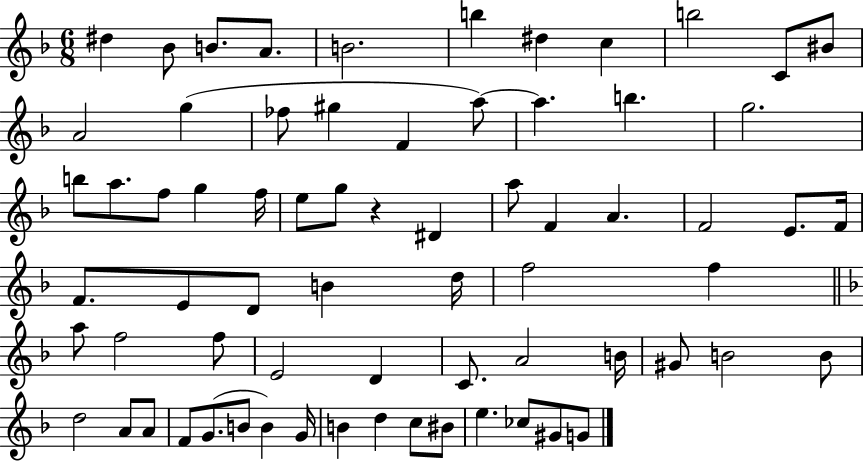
{
  \clef treble
  \numericTimeSignature
  \time 6/8
  \key f \major
  dis''4 bes'8 b'8. a'8. | b'2. | b''4 dis''4 c''4 | b''2 c'8 bis'8 | \break a'2 g''4( | fes''8 gis''4 f'4 a''8~) | a''4. b''4. | g''2. | \break b''8 a''8. f''8 g''4 f''16 | e''8 g''8 r4 dis'4 | a''8 f'4 a'4. | f'2 e'8. f'16 | \break f'8. e'8 d'8 b'4 d''16 | f''2 f''4 | \bar "||" \break \key f \major a''8 f''2 f''8 | e'2 d'4 | c'8. a'2 b'16 | gis'8 b'2 b'8 | \break d''2 a'8 a'8 | f'8 g'8.( b'8 b'4) g'16 | b'4 d''4 c''8 bis'8 | e''4. ces''8 gis'8 g'8 | \break \bar "|."
}